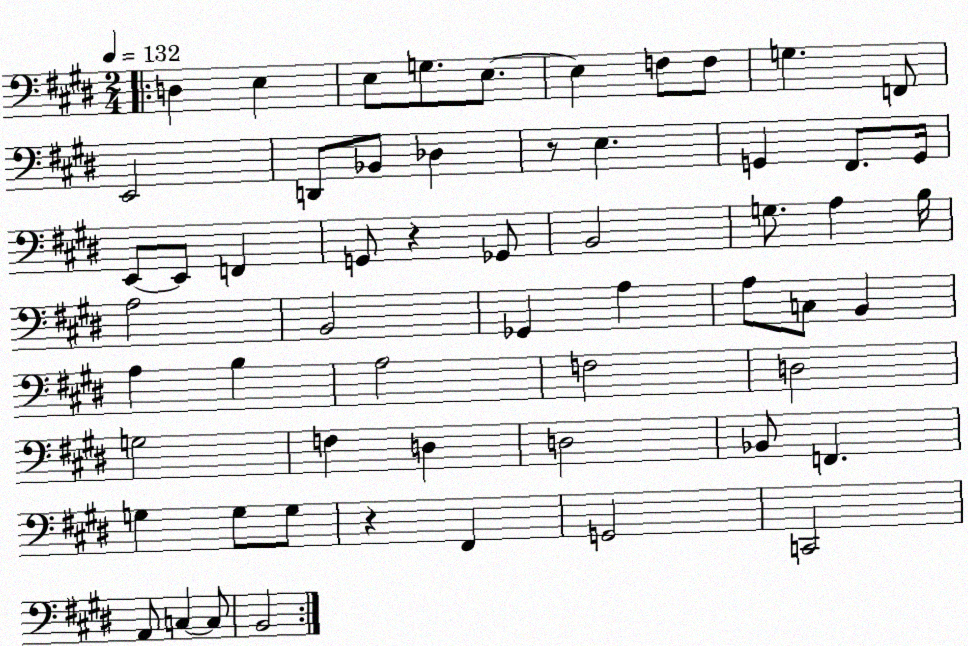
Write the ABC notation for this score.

X:1
T:
M:2/4
L:1/8
Q:1/4=132
K:E clef=bass
|: =D,2 E,2 | E, =G,3/2 E,3/2- | E,2 =F, =F, | =G,3 =F,, |
E,,4 | =D,, _B,, _D,2 | z E,3 | =G,,2 F,,3/2 =G,,/2 |
E,,- E,, =F,,2 | =G,, z2 _G,, | B,,4 | =G,3/2 A,2 B,/2 |
A,4 | B,,4 | _G,,2 A,2 | A, =C, B,,2 |
A,2 B,2 | A,4 | =F,4 | =D,4 |
=G,4 | =F,2 =D,2 | =D,4 | _B,, =F,,3 |
=G,2 =G, =G, | z2 F,,2 | =G,,4 | =C,,4 |
A,, =C,2- =C, | B,,4 :|